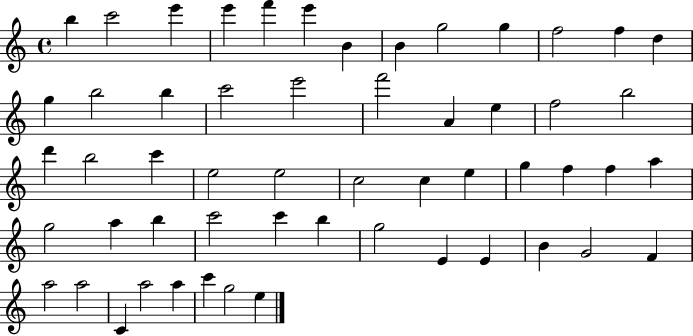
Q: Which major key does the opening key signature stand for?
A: C major